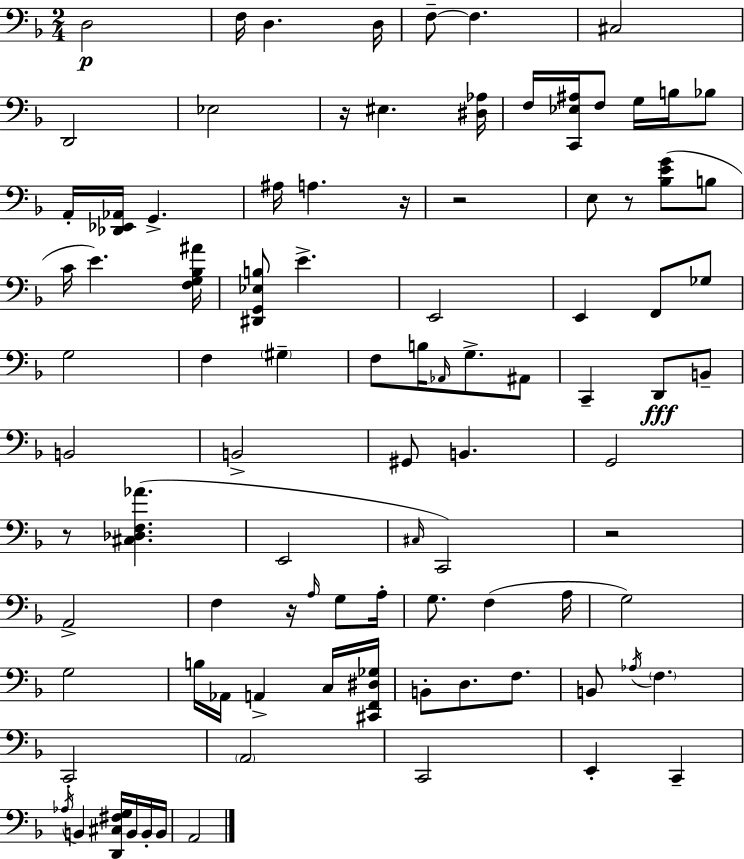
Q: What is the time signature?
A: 2/4